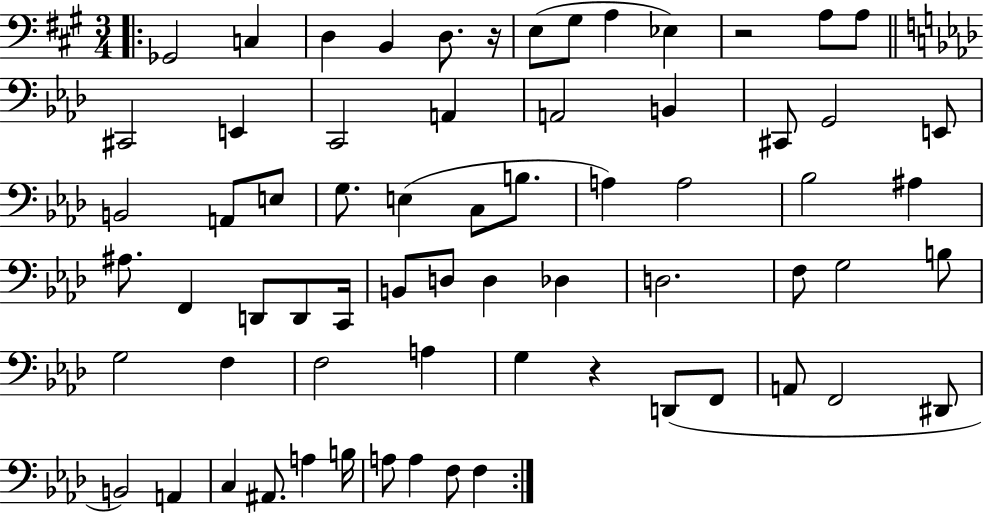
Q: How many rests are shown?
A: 3